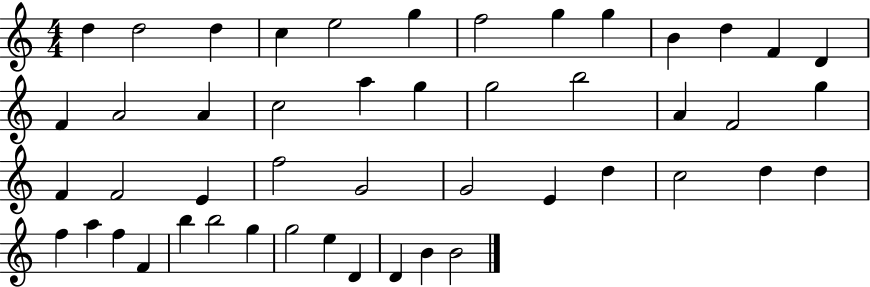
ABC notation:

X:1
T:
M:4/4
L:1/8
K:C
d2 d4 d2 | c2 e4 g2 | f4 g2 g2 | B2 d2 F2 D2 |
F2 A4 A2 | c4 a2 g2 | g4 b4 | A2 F4 g2 |
F2 F4 E2 | f4 G4 | G4 E2 d2 | c4 d2 d2 |
f2 a2 f2 F2 | b2 b4 g2 | g4 e2 D2 | D2 B2 B4 |]